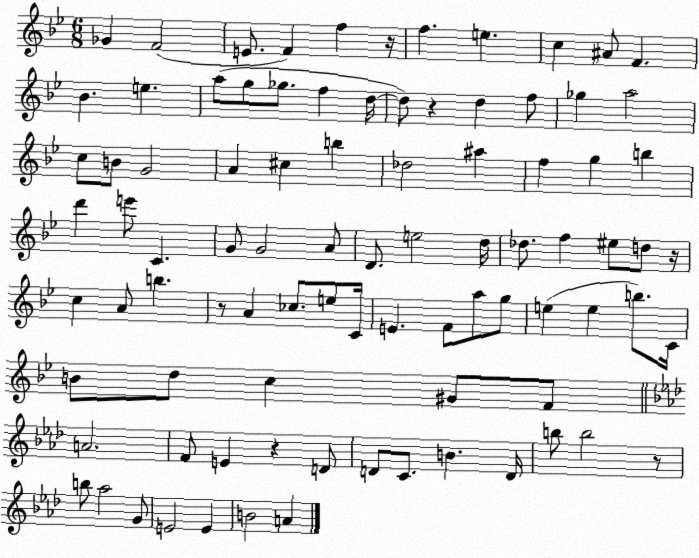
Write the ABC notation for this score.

X:1
T:
M:6/8
L:1/8
K:Bb
_G2 (F4 | =E3/2 F2) f2 z/2 | f3 =e3 | c2 ^A F3 |
B3 =e3 | (a g _g3/2 f2 d/2- | d) z2 d2 f | _g2 a4 |
c =B G4 | A2 ^c2 =b2 | _d4 ^a2 | f2 g2 =b2 |
d'2 =e' C3 | G G4 A | D3/2 =e4 d/2 | _d3/2 f2 ^e =d z/2 |
c2 A =b3 | z A2 _c3/2 =e =C/2 | =E3 F a g | (=e2 =e2 =b3/2) C/2 |
=B d c2 ^G F ||
K:Ab
=A6 | F =E2 z2 =D | =D C3/2 =B3 =D/2 | =b =b4 z |
=b a4 G | =E4 =E2 | =B4 =A2 |]